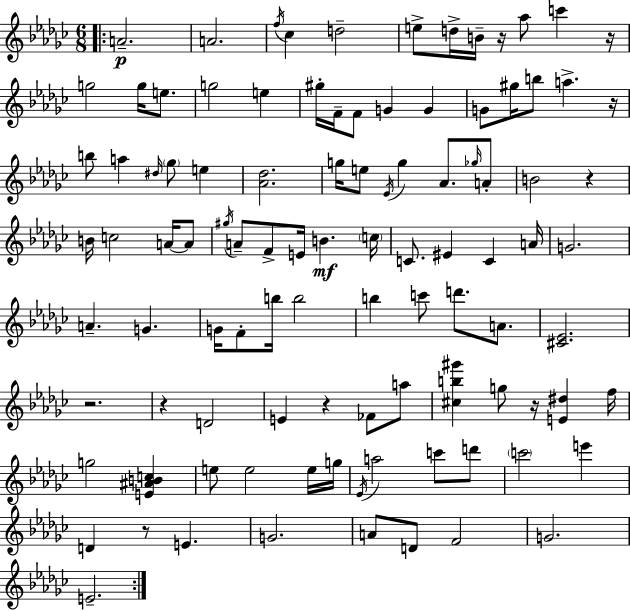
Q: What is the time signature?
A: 6/8